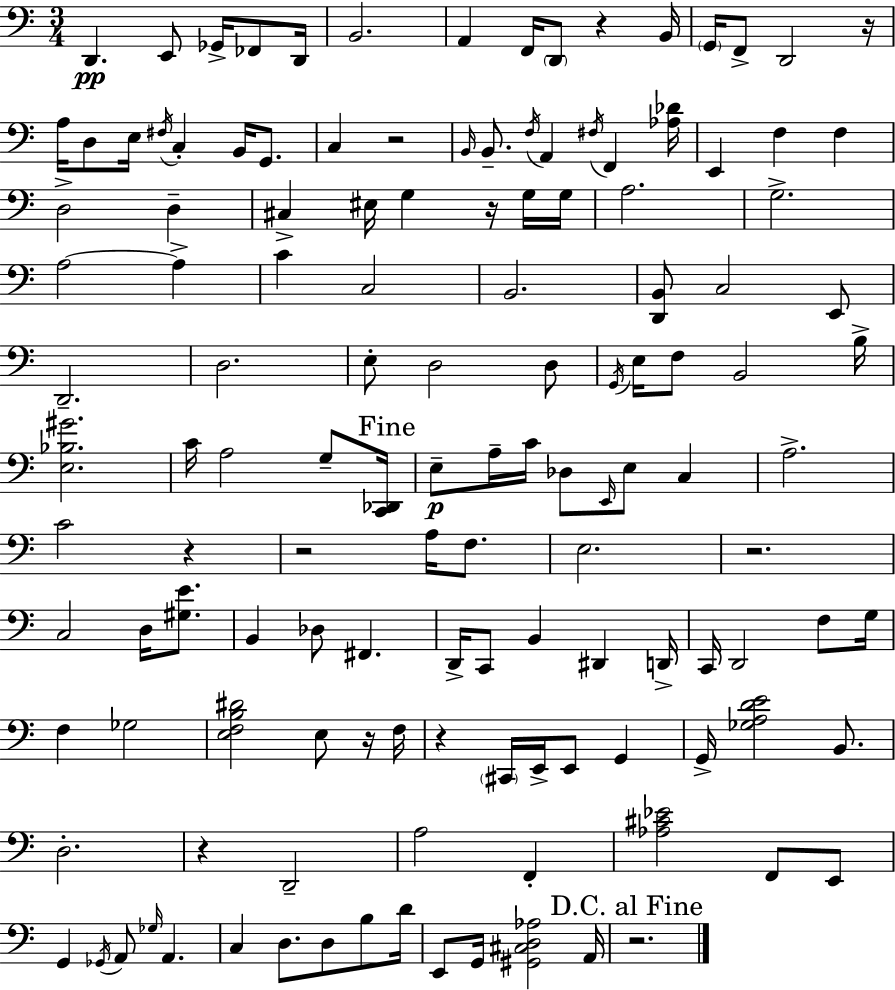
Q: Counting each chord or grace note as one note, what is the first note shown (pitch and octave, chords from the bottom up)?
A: D2